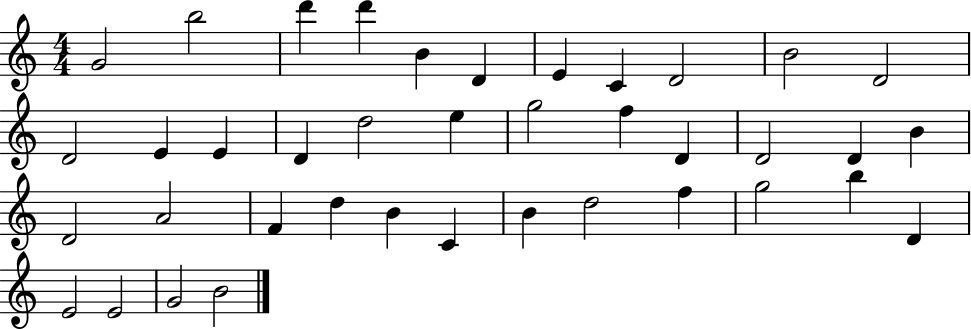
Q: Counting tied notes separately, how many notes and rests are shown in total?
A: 39